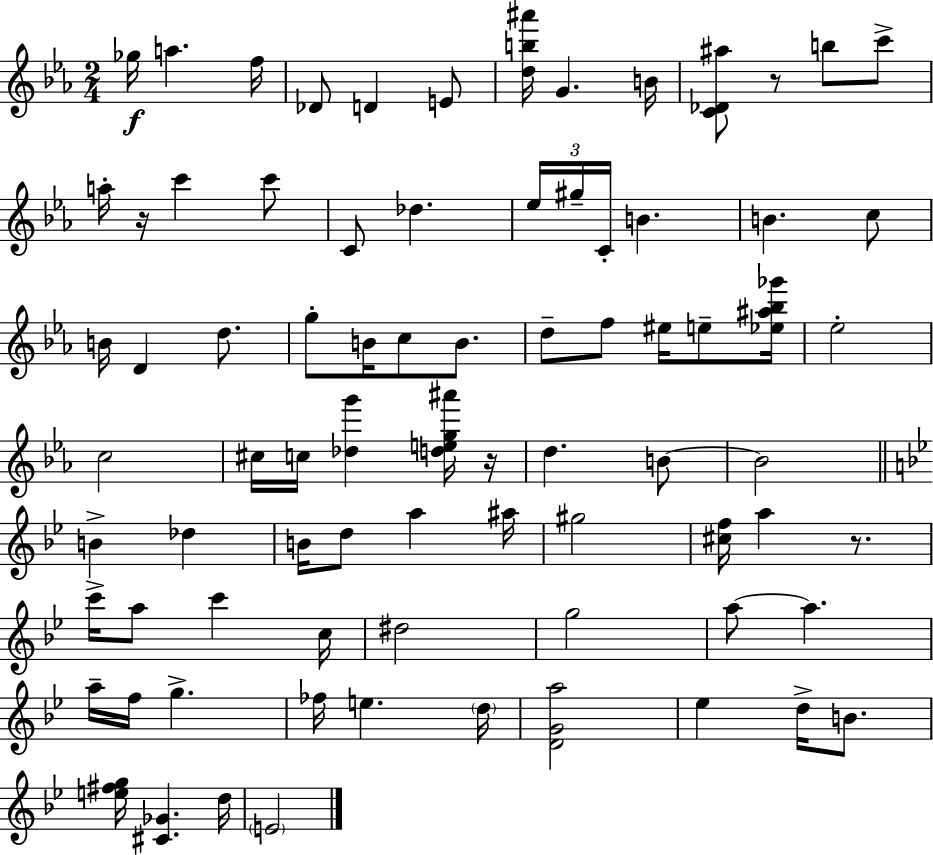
X:1
T:
M:2/4
L:1/8
K:Cm
!f!_g/2 =a3 f/2 | _D =D2 =E | [d=b^a']/2 G3 =B/2 | [C_D^a] z =b !accent!c' |
.=a/2 z/2 c'2 c' | C _d3 | (3e/2 !tenuto!^g/2 .C/2 =B3 | =B3 c |
=B/2 D2 d3/2 | .g =B/2 c =B3/2 | !tenuto!d f ^e/2 !tenuto!=e [_e^ab_g']/2 | .e4 |
c4 | ^c/2 =c/2 [_dg']2 [=d=eg^a']/2 z/2 | d3 =B- | =B4 ||
K:Bb
!accent!=B2 _d2 | =B/2 d a2 ^a/2 | ^g4 | [^cf]/2 a2 z3/2 |
!accent!c'/2 a c'2 c/2 | ^d4 | g4 | a- a3 |
!tenuto!a/2 f/2 !accent!g3 | _f/2 =e3 d/2 | [DGa]4 | e2 !accent!d/2 =B3/2 |
[=e^fg]/2 [^C_G]3 d/2 | =E4 |]